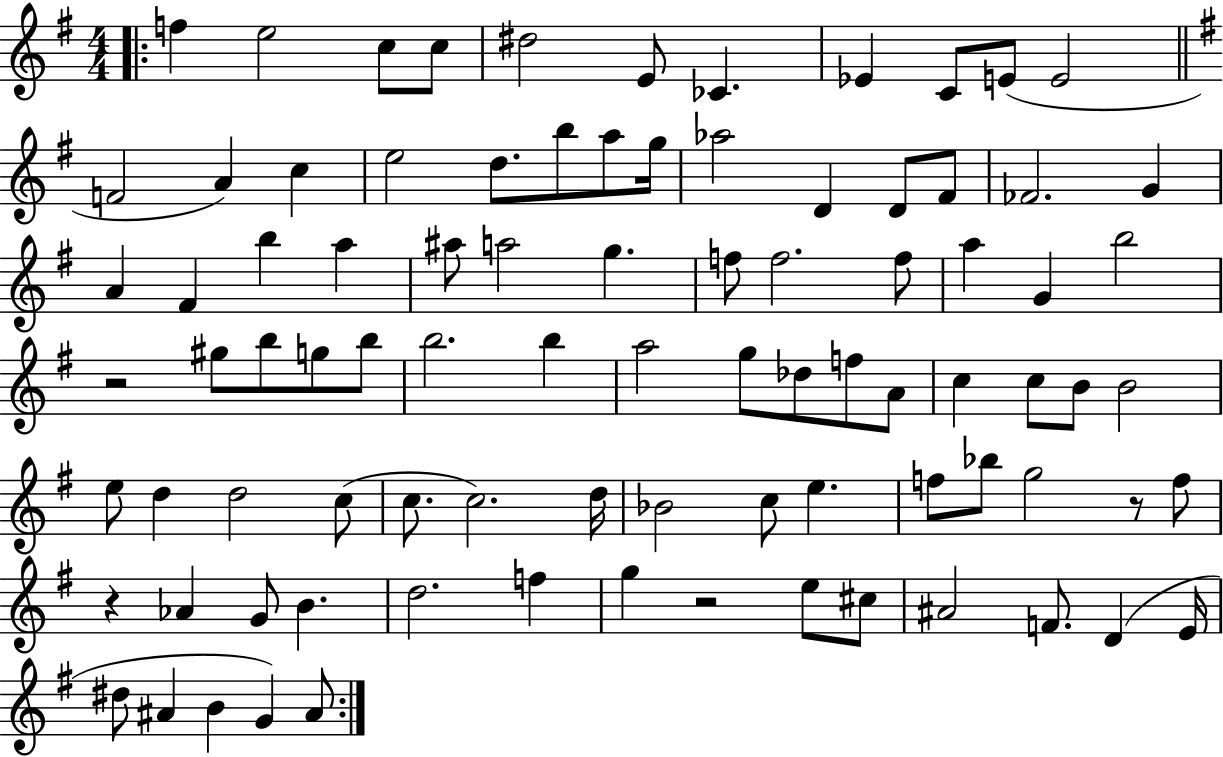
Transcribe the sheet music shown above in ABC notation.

X:1
T:
M:4/4
L:1/8
K:G
|: =f2 e4 c c | ^d4 E _C3 | _E2 C (=E =E4 ||
K:G
=F4 A2) c2 | e4 d3/2 b a g/2 | _a4 D2 D F | _F6 G2 |
A2 F2 b2 a2 | ^a =a4 g3 | =f =f6 =f | a2 G2 b4 |
z4 ^g b =g b | b6 b2 | a4 g _d =f A | c2 c B B4 |
e d2 d4 (c | c3/2 c6) d/2 | _B4 c e3 | =f _b g4 z =f |
z2 _A2 G B3 | d6 =f2 | g2 z4 e ^c | ^A4 =F3/2 (D2 E/2 |
^d ^A2 B2 G2) ^A :|